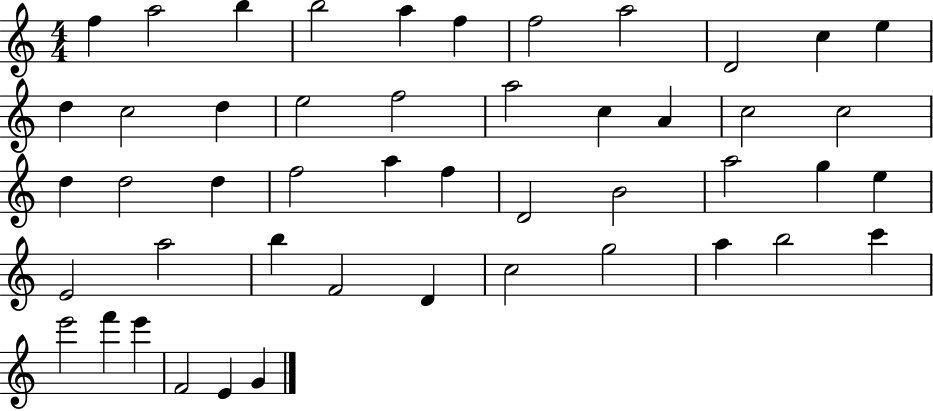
X:1
T:
M:4/4
L:1/8
K:C
f2 a4 b2 | b4 a2 f2 | f4 a4 | D4 c2 e2 |
d2 c4 d2 | e4 f4 | a4 c2 A2 | c4 c4 |
d2 d4 d2 | f4 a2 f2 | D4 B4 | a4 g2 e2 |
E4 a4 | b2 F4 D2 | c4 g4 | a2 b4 c'2 |
e'4 f'2 e'2 | F4 E2 G2 |]